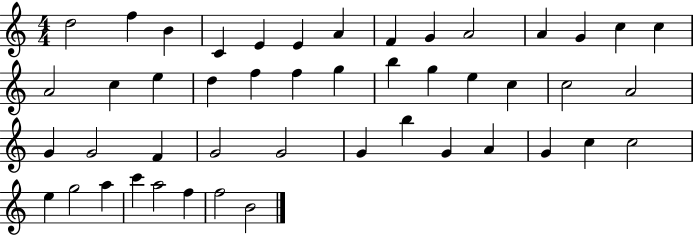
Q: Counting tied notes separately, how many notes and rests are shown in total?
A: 47